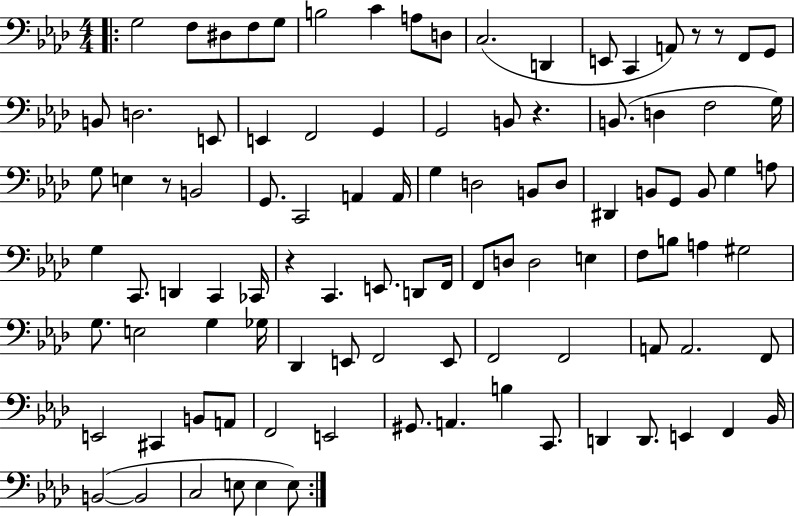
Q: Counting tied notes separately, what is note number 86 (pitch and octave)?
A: D2